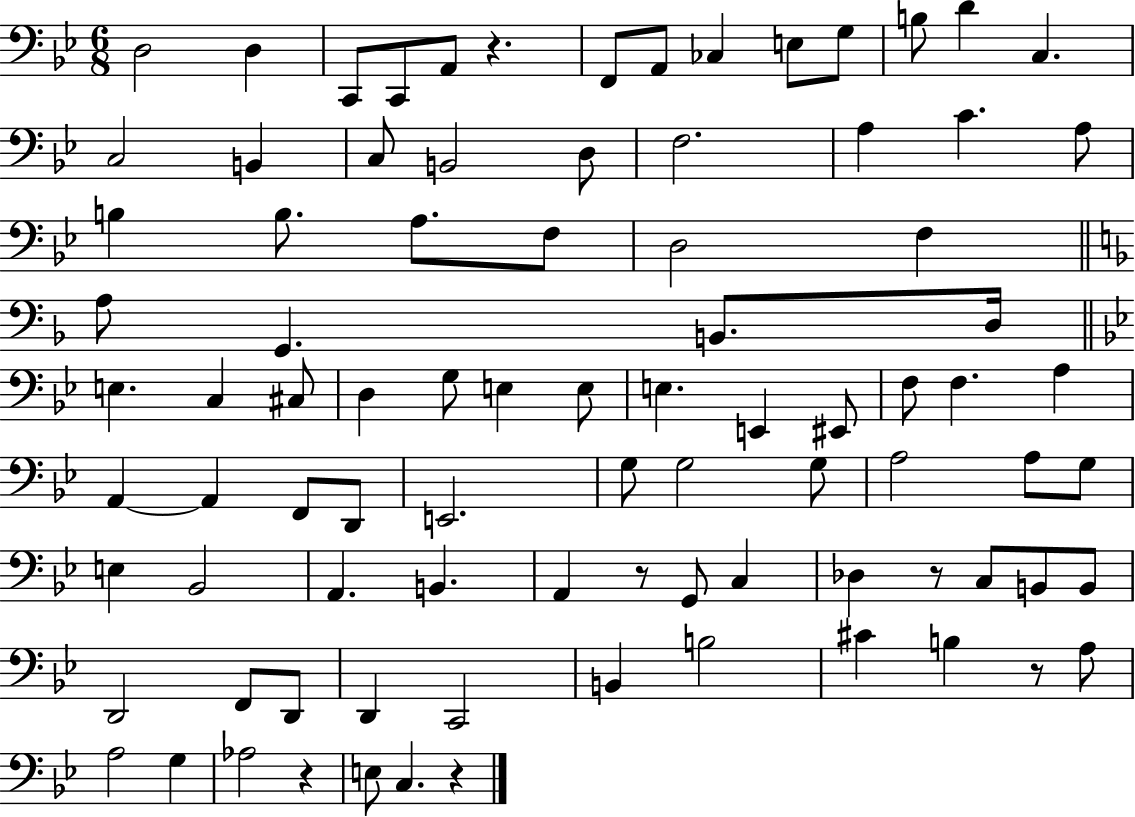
X:1
T:
M:6/8
L:1/8
K:Bb clef=bass
D,4 D,2 | C,, C,, A,, z3 | F,, A,, _C,2 =E, G, | =B, D2 C,3 |
C,4 =B,,2 | C, =B,,4 D, | F,6 | A,2 C3 A, |
=B,2 =B,3/2 A,3/2 F, | D,4 F,2 ||
K:F clef=bass
A, G,,3 =B,,3/2 D,/2 ||
K:Bb clef=bass
=E,3 C,2 ^C, | D,2 G, =E,2 =E, | =E,3 =E,,2 ^E,, | F, F,3 A,2 |
A,,2- A,,2 F,, D,, | =E,,6 | G, G,4 G, | A,4 A, G, |
=E,2 B,,4 | A,,3 =B,,3 | A,,2 z G,, C,2 | _D,2 z C, =B,, =B,, |
D,,4 F,, D,, | D,,2 C,,4 | =B,,2 =B,4 | ^C2 =B,2 z A, |
A,4 G,2 | _A,4 z2 | =E, C,3 z2 |]